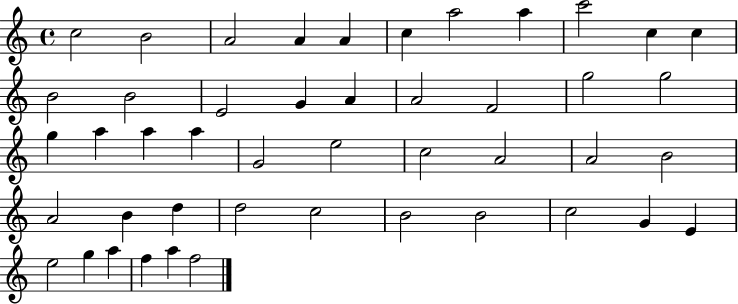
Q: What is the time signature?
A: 4/4